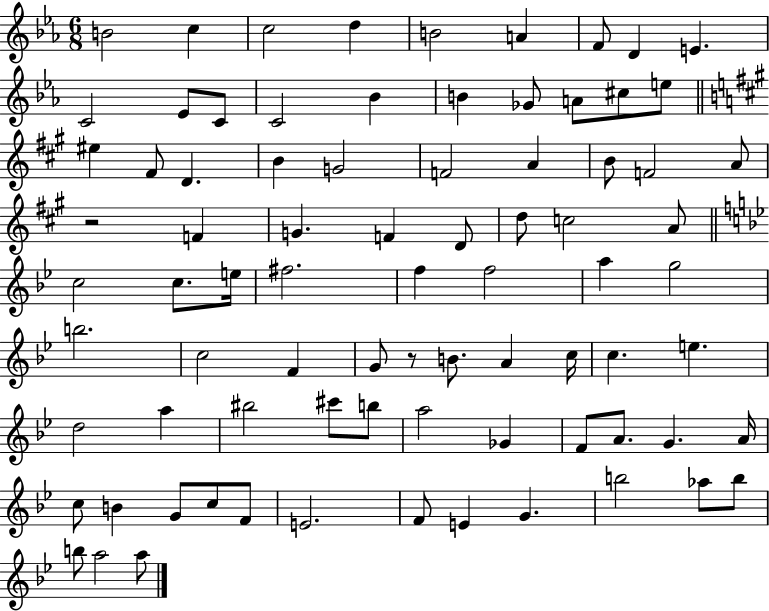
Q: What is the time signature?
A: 6/8